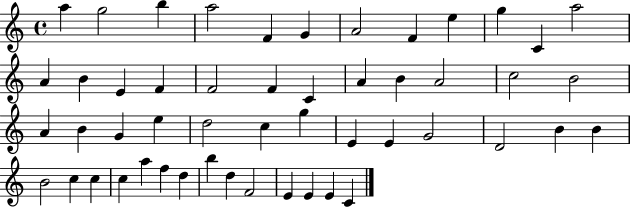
{
  \clef treble
  \time 4/4
  \defaultTimeSignature
  \key c \major
  a''4 g''2 b''4 | a''2 f'4 g'4 | a'2 f'4 e''4 | g''4 c'4 a''2 | \break a'4 b'4 e'4 f'4 | f'2 f'4 c'4 | a'4 b'4 a'2 | c''2 b'2 | \break a'4 b'4 g'4 e''4 | d''2 c''4 g''4 | e'4 e'4 g'2 | d'2 b'4 b'4 | \break b'2 c''4 c''4 | c''4 a''4 f''4 d''4 | b''4 d''4 f'2 | e'4 e'4 e'4 c'4 | \break \bar "|."
}